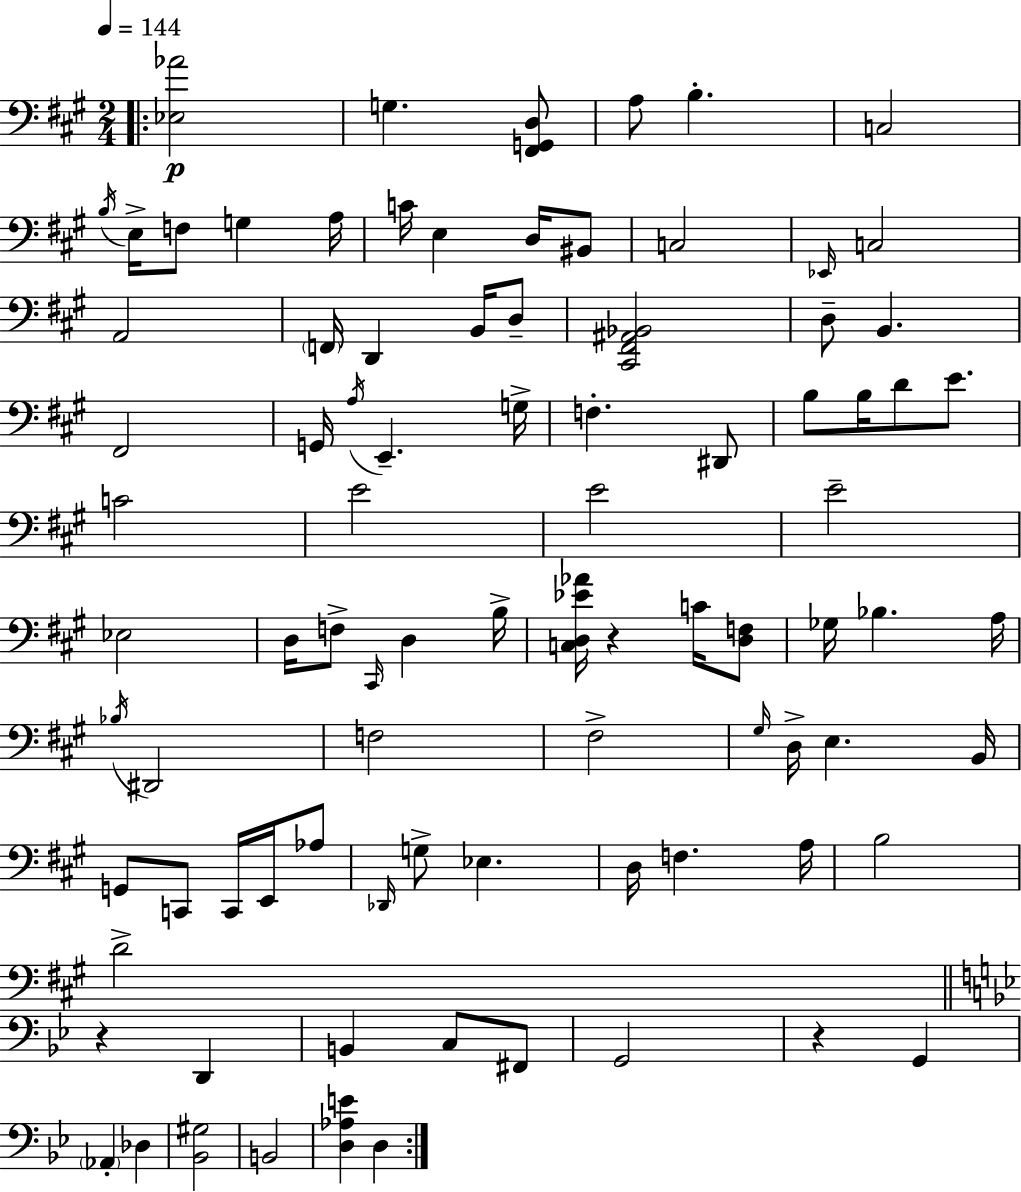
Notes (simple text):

[Eb3,Ab4]/h G3/q. [F#2,G2,D3]/e A3/e B3/q. C3/h {B3/s} E3/s F3/e G3/q A3/s C4/s E3/q D3/s B#2/e C3/h {Eb2/s} C3/h A2/h F2/s D2/q B2/s D3/e [C#2,F#2,A#2,Bb2]/h D3/e B2/q. F#2/h G2/s {A3/s} E2/q. G3/s F3/q. D#2/e B3/e B3/s D4/e E4/e. C4/h E4/h E4/h E4/h Eb3/h D3/s F3/e {C#2/s} D3/q B3/s [C3,D3,Eb4,Ab4]/s R/q C4/s [D3,F3]/e Gb3/s Bb3/q. A3/s {Bb3/s} D#2/h F3/h F#3/h {G#3/s} D3/s E3/q. B2/s G2/e C2/e C2/s E2/s Ab3/e {Db2/s} G3/e Eb3/q. D3/s F3/q. A3/s B3/h D4/h R/q D2/q B2/q C3/e F#2/e G2/h R/q G2/q Ab2/q Db3/q [Bb2,G#3]/h B2/h [D3,Ab3,E4]/q D3/q